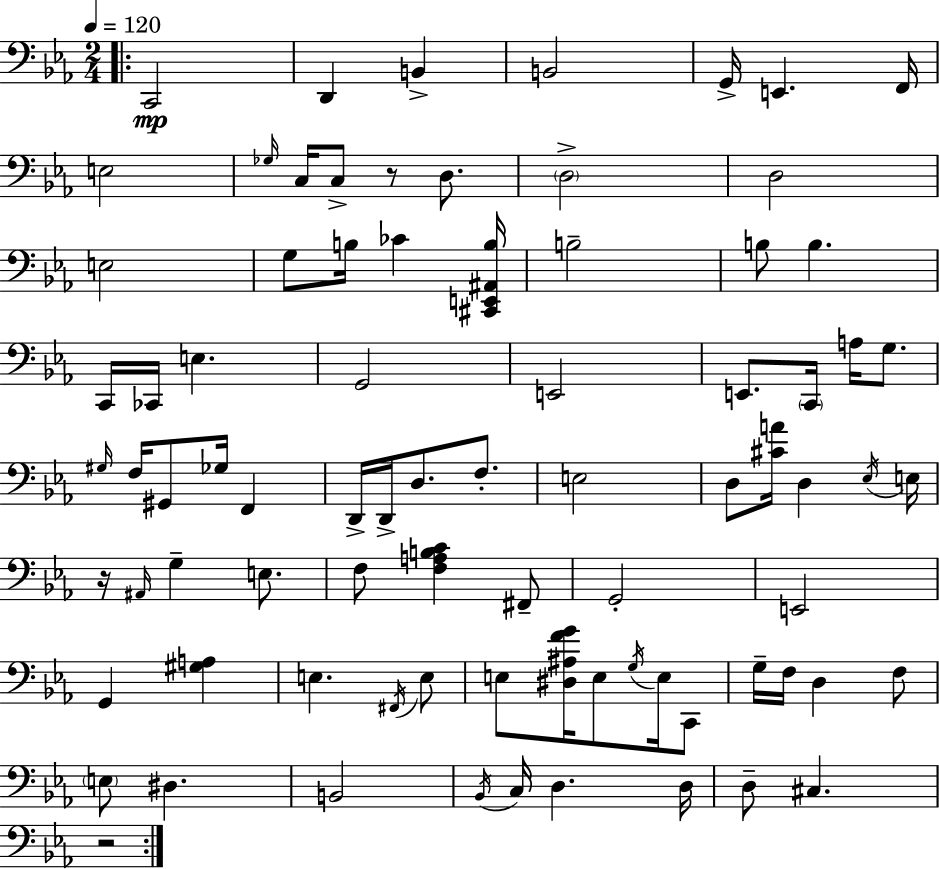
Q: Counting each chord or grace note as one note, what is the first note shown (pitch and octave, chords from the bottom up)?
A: C2